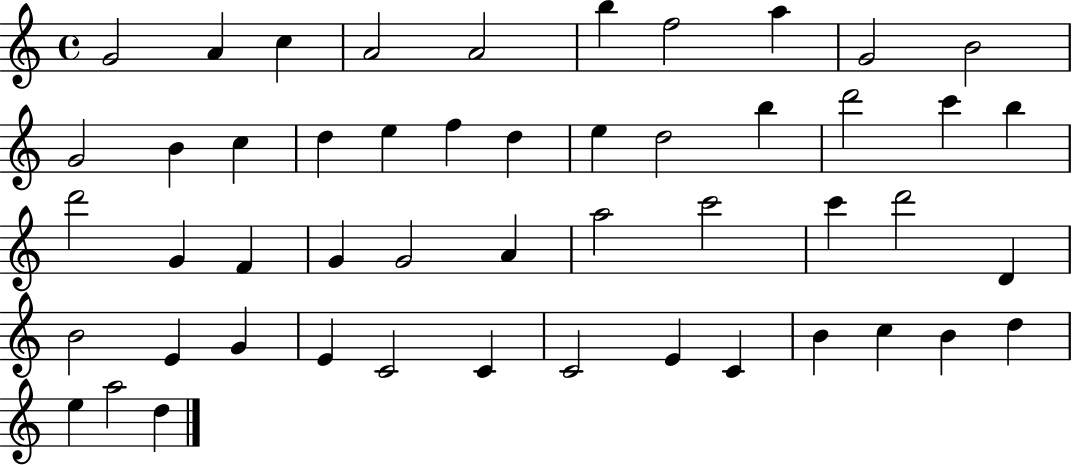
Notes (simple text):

G4/h A4/q C5/q A4/h A4/h B5/q F5/h A5/q G4/h B4/h G4/h B4/q C5/q D5/q E5/q F5/q D5/q E5/q D5/h B5/q D6/h C6/q B5/q D6/h G4/q F4/q G4/q G4/h A4/q A5/h C6/h C6/q D6/h D4/q B4/h E4/q G4/q E4/q C4/h C4/q C4/h E4/q C4/q B4/q C5/q B4/q D5/q E5/q A5/h D5/q